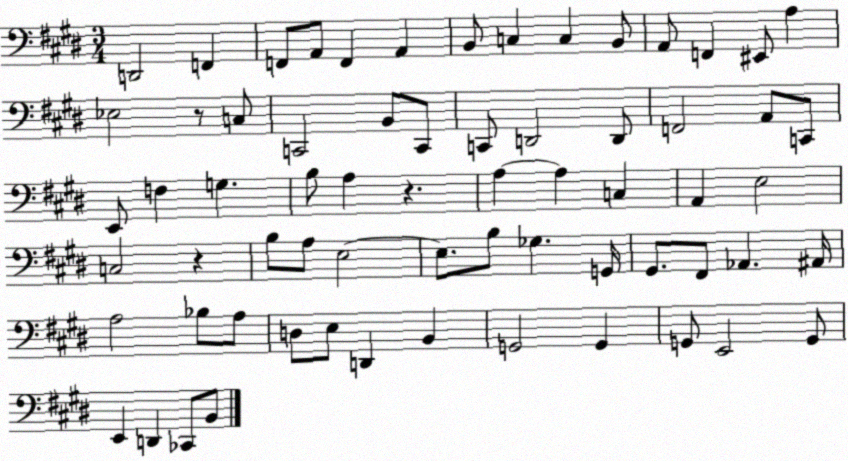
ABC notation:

X:1
T:
M:3/4
L:1/8
K:E clef=bass
=D,,4 =F,,2 | =F,, A,, =F,,2 A,,2 | B,, =C,2 =C,2 B,, | A,, =F,,2 ^E,, A,2 |
_E,4 z =C, | =C,,4 B,, =C,, | =C,, =D,,4 =D,, | =F,,4 A,, =C,, |
E,, =F,2 =G,3 | B, A,2 z3 | A,2- A,2 =C,2 | A,,2 E,4 |
=C,4 z2 | B, A, E,4- | E,3/2 B, _G,3 =G,,/2 | G,,3/2 F,, _A,,3 ^A,,/2 |
A,4 _B, A, | =D, E, =D,,2 B,,2 | =G,,4 =G,,2 | =G,, E,,4 =G,, |
E,,2 =D,,2 _C,, B,, |]